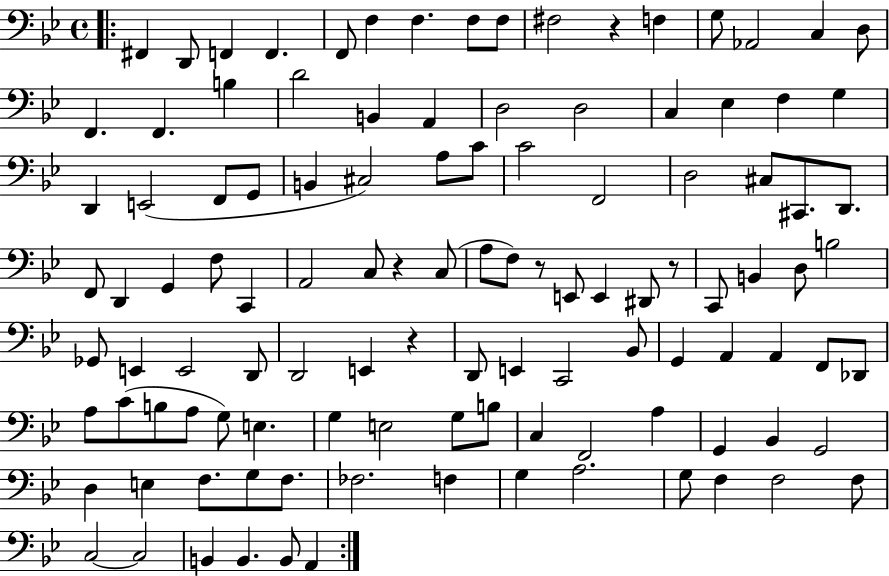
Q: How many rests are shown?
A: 5